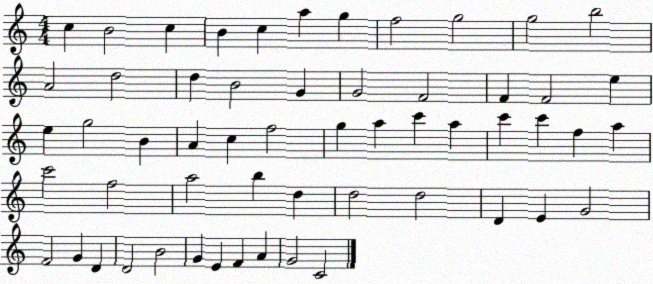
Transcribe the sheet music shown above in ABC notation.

X:1
T:
M:4/4
L:1/8
K:C
c2 B4 c2 | B2 c2 a2 g2 | f4 g4 | g4 b4 |
A4 d4 | d2 B4 G2 | G4 F4 | F2 F4 e2 |
e2 g4 B2 | A2 c2 f4 | g2 a2 c'2 a2 | c'2 c'2 f2 a2 |
c'4 f4 | a4 b2 d2 | d4 d4 | D2 E2 G4 |
F4 G2 D2 | D4 B4 | G2 E2 F2 A2 | G4 C4 |]